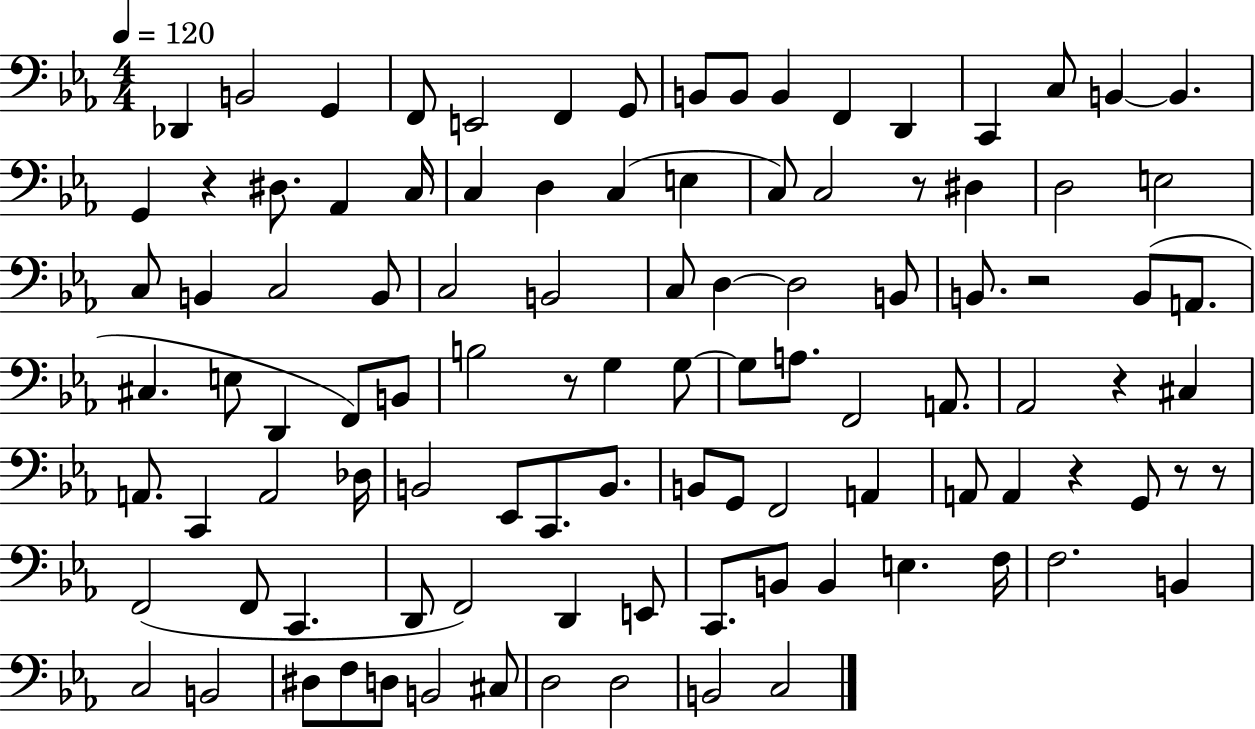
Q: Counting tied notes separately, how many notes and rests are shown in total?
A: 104